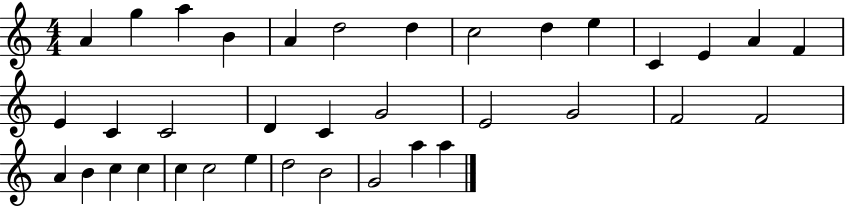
{
  \clef treble
  \numericTimeSignature
  \time 4/4
  \key c \major
  a'4 g''4 a''4 b'4 | a'4 d''2 d''4 | c''2 d''4 e''4 | c'4 e'4 a'4 f'4 | \break e'4 c'4 c'2 | d'4 c'4 g'2 | e'2 g'2 | f'2 f'2 | \break a'4 b'4 c''4 c''4 | c''4 c''2 e''4 | d''2 b'2 | g'2 a''4 a''4 | \break \bar "|."
}